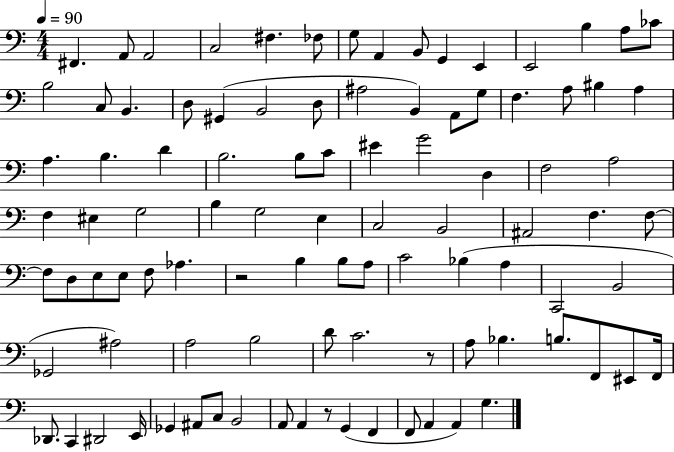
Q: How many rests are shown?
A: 3